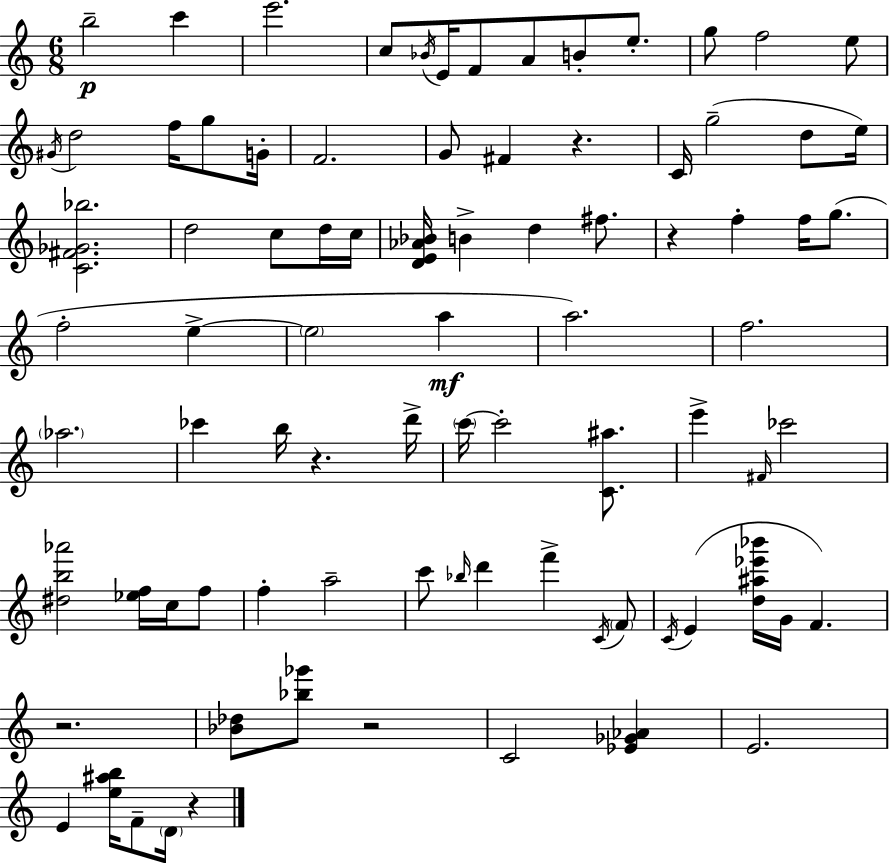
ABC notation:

X:1
T:
M:6/8
L:1/8
K:C
!p!!tenuto!b4 c'2 | e'6 | c {/_B/2} E/2 F A .=B .e3/2 | g f4 e |
{/^G/2} d4 f/2 =g .=G/2 | F6 | G ^F2 z3 | C/2 (!tenuto!g4 d e/2) |
[C^F_G_b]6 | d4 c d/2 c/2 | [DE_A_B]/2 !accent!=B2 d2 ^f3/2 | z2 .f2 f/2 (g3/2 |
.f4 !accent!e2- | e4 !mf!a2 | a6) | f6 |
_a6 | _c'2 b/2 z3 !accent!d'/2 | c'/2- .c'4 [C^a]3/2 | !accent!e'2 {^F/2} _c'4 |
[^db_a']4 [_ef]/2 c/2 f | .f2 !tenuto!a4 | c' {_b/2} d'2 !accent!f'2 {/C/2} F | {/C/2} (E2 [d^a_e'_b']/2 G/2 F3) |
z6 | [_B_d] [_b_g'] z4 | C4 [_E_G_A]2 | E6 |
E2 [e^ab]/2 !tenuto!F D/2 z2 |]